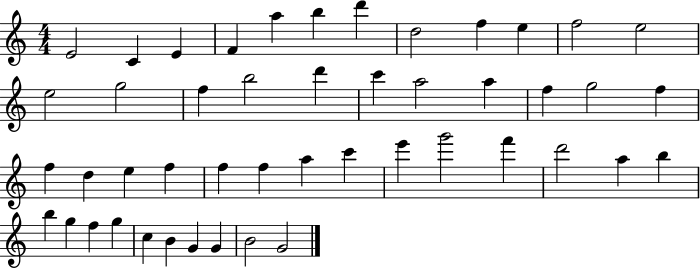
E4/h C4/q E4/q F4/q A5/q B5/q D6/q D5/h F5/q E5/q F5/h E5/h E5/h G5/h F5/q B5/h D6/q C6/q A5/h A5/q F5/q G5/h F5/q F5/q D5/q E5/q F5/q F5/q F5/q A5/q C6/q E6/q G6/h F6/q D6/h A5/q B5/q B5/q G5/q F5/q G5/q C5/q B4/q G4/q G4/q B4/h G4/h